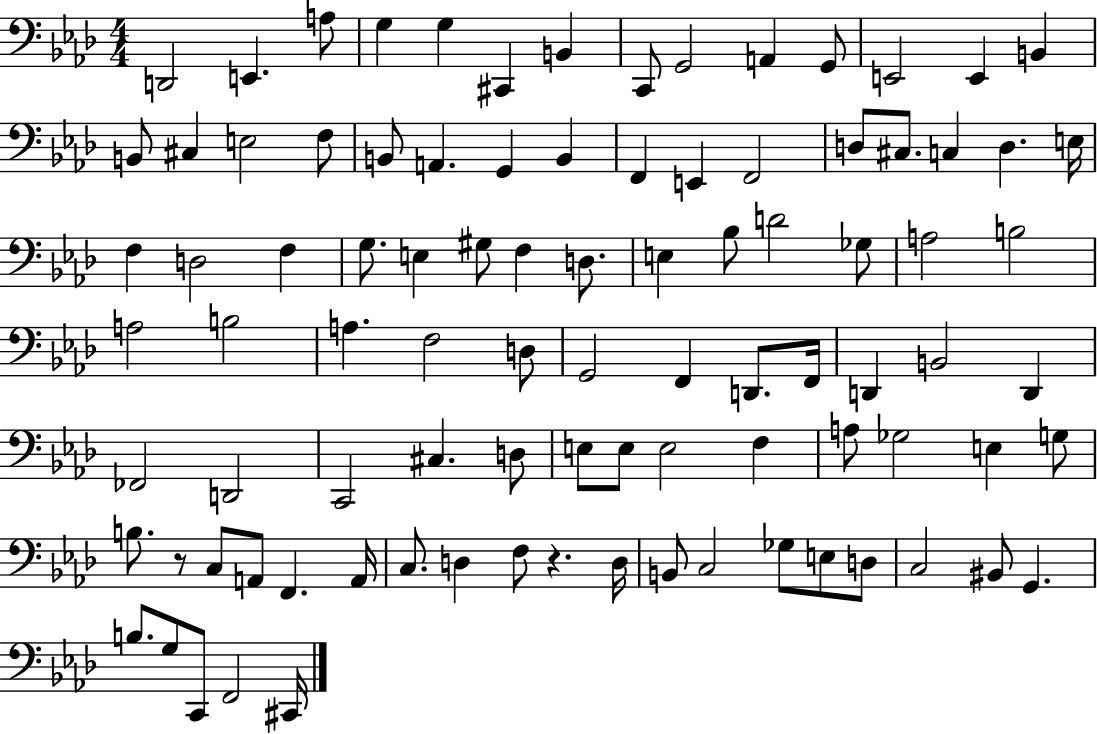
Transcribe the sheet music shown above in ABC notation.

X:1
T:
M:4/4
L:1/8
K:Ab clef=bass
=D,,4 =E,,3 =A, | G,2 G,2 ^C,,2 =B,,2 | C,, G,,4 =A,,2 G,, | =E,,4 =E,,2 =B,,2 |
=B,, ^C,2 =E,4 F, | =B,, =A,,3 G,,2 =B,,2 | F,,2 =E,,2 F,,4 | =D, ^C,3/2 =C,2 =D,3 =E,/2 |
F,2 =D,4 F,2 | G,3/2 =E,2 ^G, F,2 =D,3/2 | =E,2 B, =D4 _G, | =A,4 =B,4 |
=A,4 =B,4 | =A,3 F,4 =D, | G,,4 F,,2 =D,,3/2 F,,/2 | =D,,2 =B,,4 =D,,2 |
_F,,4 =D,,4 | C,,4 ^C,3 =D, | =E, =E, =E,4 F,2 | =A, _G,4 =E,2 =G, |
=B,3/2 z C, =A,, F,,3 =A,,/2 | C,3/2 =D,2 F, z3 =D,/2 | =B,, C,4 _G, =E, =D, | C,4 ^B,, G,,3 |
=B,3/2 G, C,, F,,4 ^C,,/2 |]